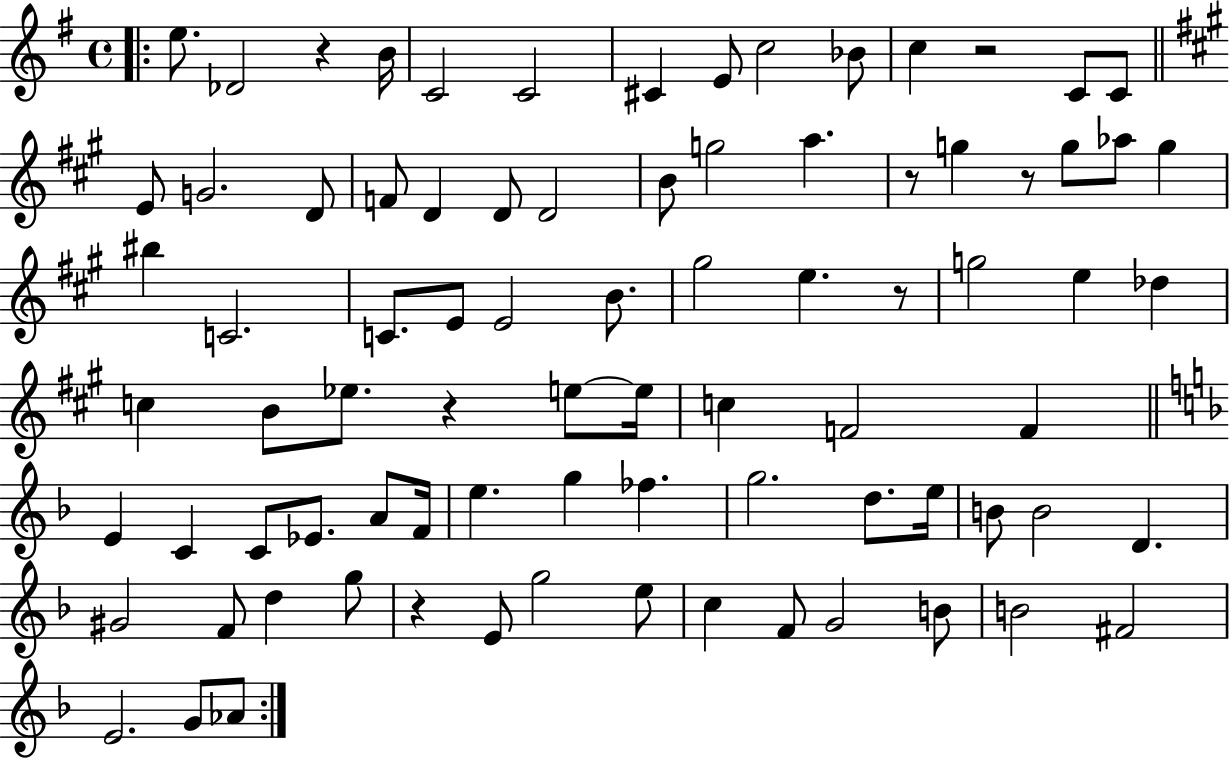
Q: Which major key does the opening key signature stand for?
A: G major